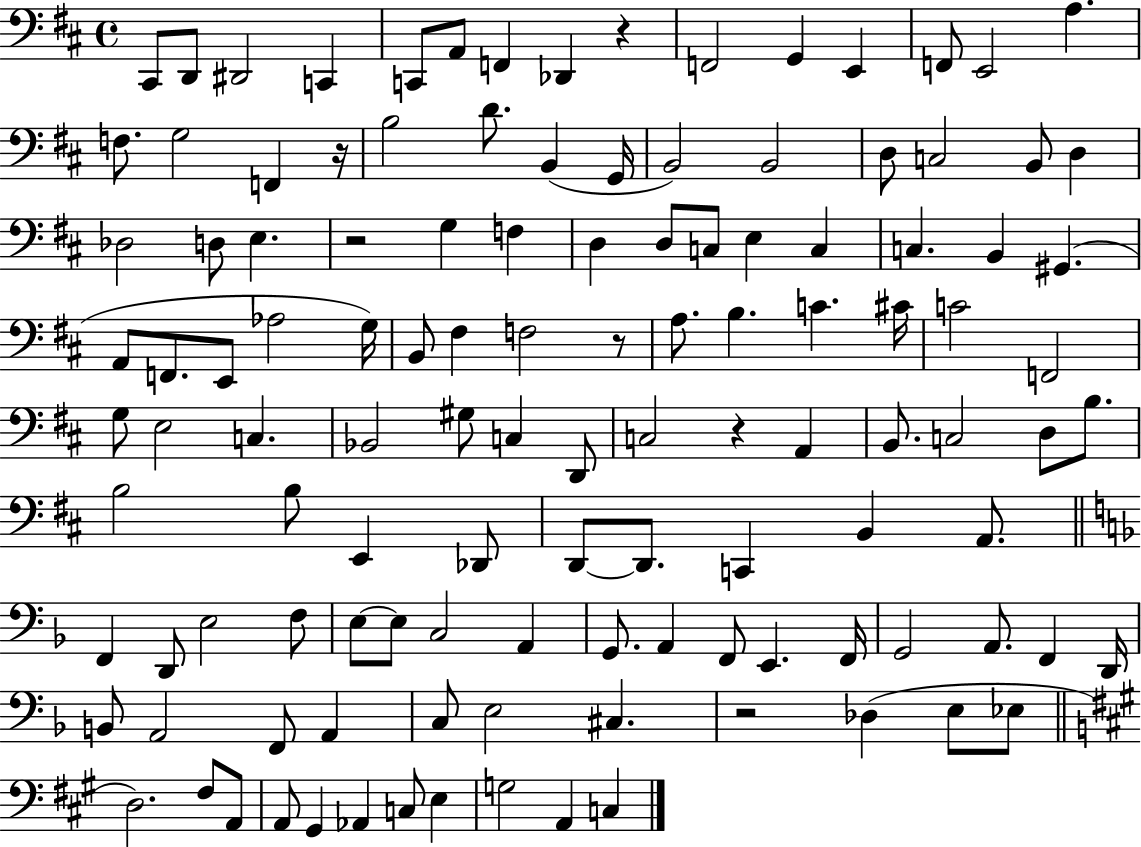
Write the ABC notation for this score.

X:1
T:
M:C
L:1/8
K:D clef=bass
C,, D,, ^D,,4 =C,,2 | =C,, A,, =F,,2 _D,,2 z2 | =F,,4 G,,2 E,,2 | =F,, E,,4 A,3 |
=F,3/2 G,4 =F,,2 z/2 | B,4 D3/2 (B,,2 G,,/2 | B,,4) B,,4 | D, =C,4 B,, D,2 |
_D,4 =D, E,3 | z4 G,2 =F,2 | D,2 D, =C, E,2 =C,2 | =C,3 B,,2 (^G,,3 |
A,, =F,,3/2 E,, _A,4 G,/2) | B,, F,2 =F,4 z | A,3/2 B,3 =C3 ^C/2 | =C4 =F,,4 |
G, E,4 =C,3 | _B,,4 ^G, =C,2 D,, | =C,4 z2 A,,2 | B,,3/2 =C,4 D, B,3/2 |
B,4 B, E,,2 _D,, | D,,- D,,3/2 =C,,2 B,,2 A,,3/2 ||
K:F clef=bass
F,,2 D,, E,4 F, | E,- E, C,4 A,,2 | G,,3/2 A,,2 F,, E,,3 F,,/2 | G,,4 A,,3/2 F,,2 D,,/2 |
=B,, A,,4 F,, A,,2 | C, E,4 ^C,3 | z4 (_D,2 E, _E, ||
K:A clef=bass
D,6) F, A,, | A,, G,,2 _A,,2 =C, E,2 | =G,4 A,,2 =C,2 |]